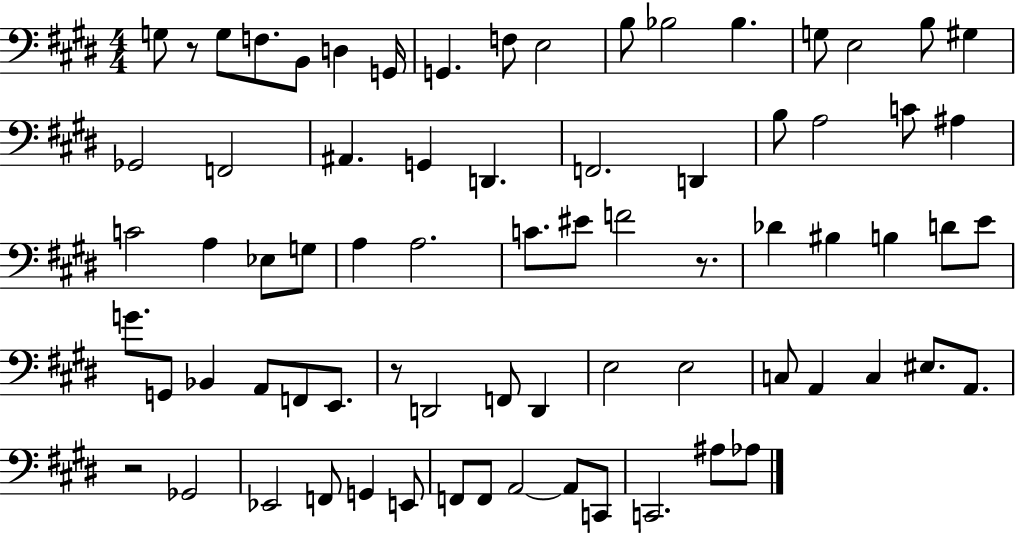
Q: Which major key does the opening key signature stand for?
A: E major